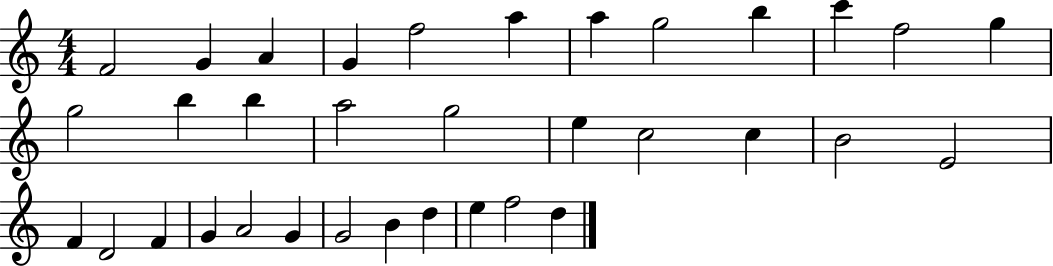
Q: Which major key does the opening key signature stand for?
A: C major